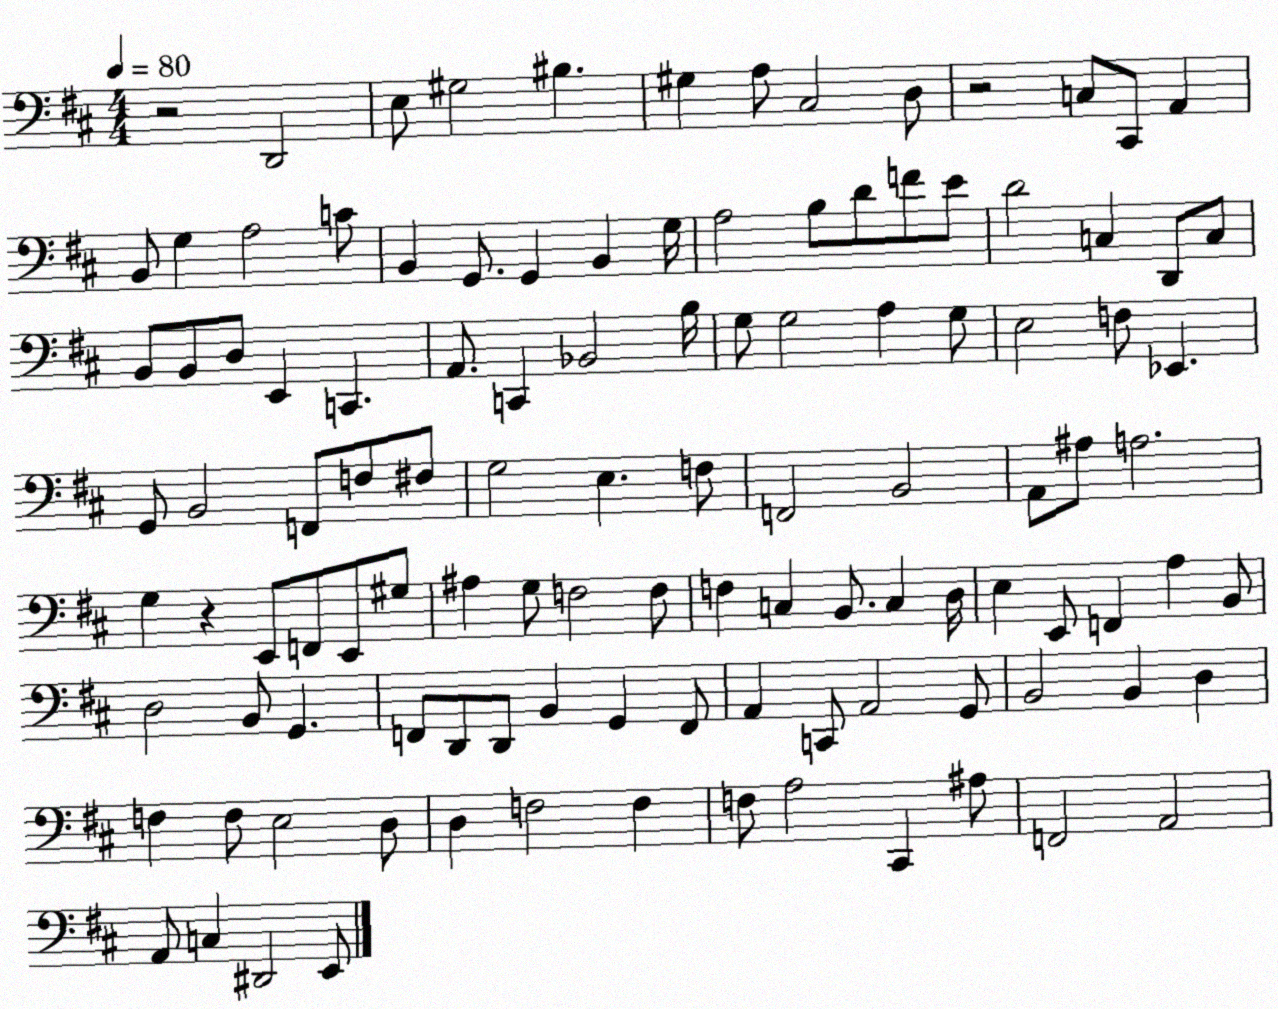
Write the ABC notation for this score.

X:1
T:
M:4/4
L:1/8
Q:1/4=80
K:D clef=bass
z4 D,,4 | E, ^G,4 ^B,3 | ^G,2 A, C,4 D, | z4 =C, ^C,, A,,2 |
B,, G,2 A,4 =C | B,,2 G,,3/2 G,,2 B,,2 G,/2 | A,4 B, D =F E | D4 =C,2 D,, =C, |
B,, B,, D, E,,2 =C,,3 | A,,3/2 =C,,2 _B,,4 =B,/2 | G, G,4 A,2 G, | E,4 =F, _E,,3 |
G,, B,,4 =F,, =F, ^F, | G,4 E,3 =F, | =F,,4 B,,4 | A,, ^A, =A,6 |
G,2 z2 E,, =F,, E,, ^G, | ^A,2 G, =F,4 =F, | =F,2 =C,2 B,,3/2 =C,2 D,/2 | E,2 E,, =F,,2 A,2 B,, |
D,4 B,, G,,3 | =F,, D,, D,, B,,2 G,,2 =F,, | A,,2 =C,, A,,4 G,, | B,,4 B,,2 D,2 |
=F,2 =F, E,4 D, | D,2 =F,4 =F,2 | =F, A,4 C,,2 ^A, | =F,,4 A,,4 |
A,, =C,2 ^D,,4 E,, |]